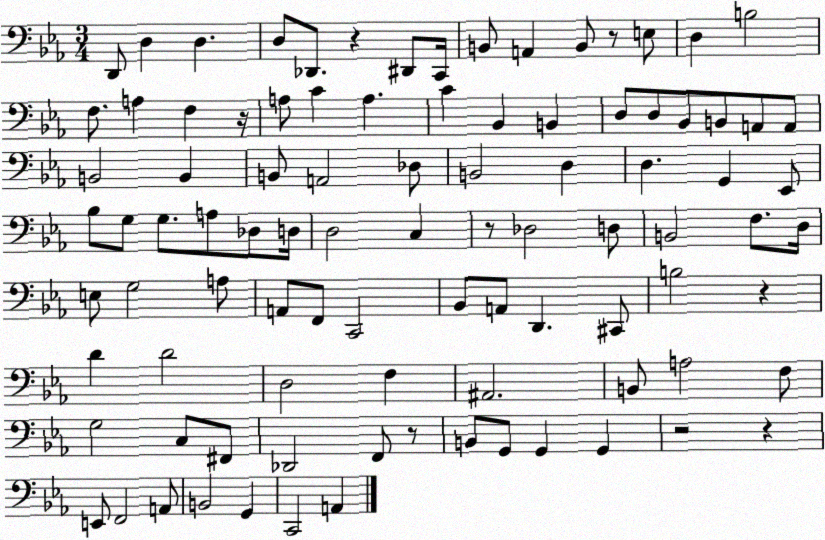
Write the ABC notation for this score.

X:1
T:
M:3/4
L:1/8
K:Eb clef=bass
D,, D,2 D,3 | D, _D,,3/2 z2 ^D,, C,,/2 | =B,, =A,,2 =B,, z =E, | D,2 =B,4 |
F,3/2 =A,2 F,2 z/2 | =A, C2 =A,3 | C2 B,,2 =B,,2 | D, D, B,, =B,, =A,, =A,, |
=B,,4 =B,,2 | =B,, =A,,4 _D, | =B,,4 D,2 | D,3 G,,2 E,, |
B, G, G,3/2 =A, _D, =D,/2 | D,4 C,2 | z _D,4 =D, | =B,,4 F,3/2 D,/2 |
=E, G,4 =A, | =A,, F,, C,,4 | B,, =A,, D,,3 ^C,, | =B,4 z2 |
D2 D4 | D,4 F,2 | ^A,,6 | =B,, =A,4 F, |
G,4 C, ^F,, | _D,,4 F,, z | =B,, G,, G,,2 G,,2 | z4 z2 |
=E,, F,,4 =A,, | =B,,4 G,,2 | C,,4 =A,,2 |]